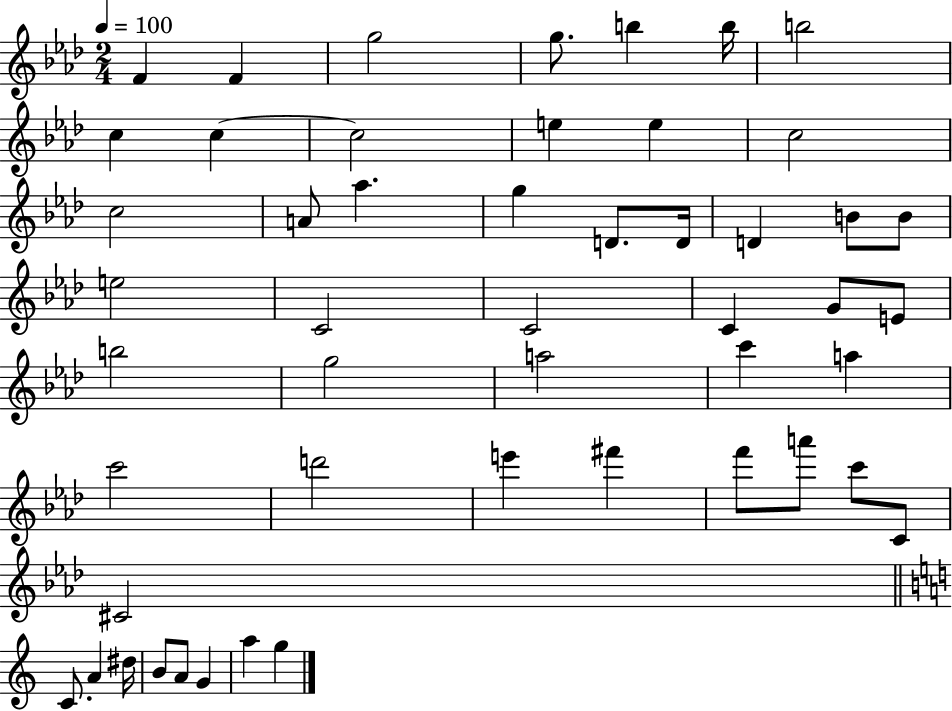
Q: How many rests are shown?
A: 0